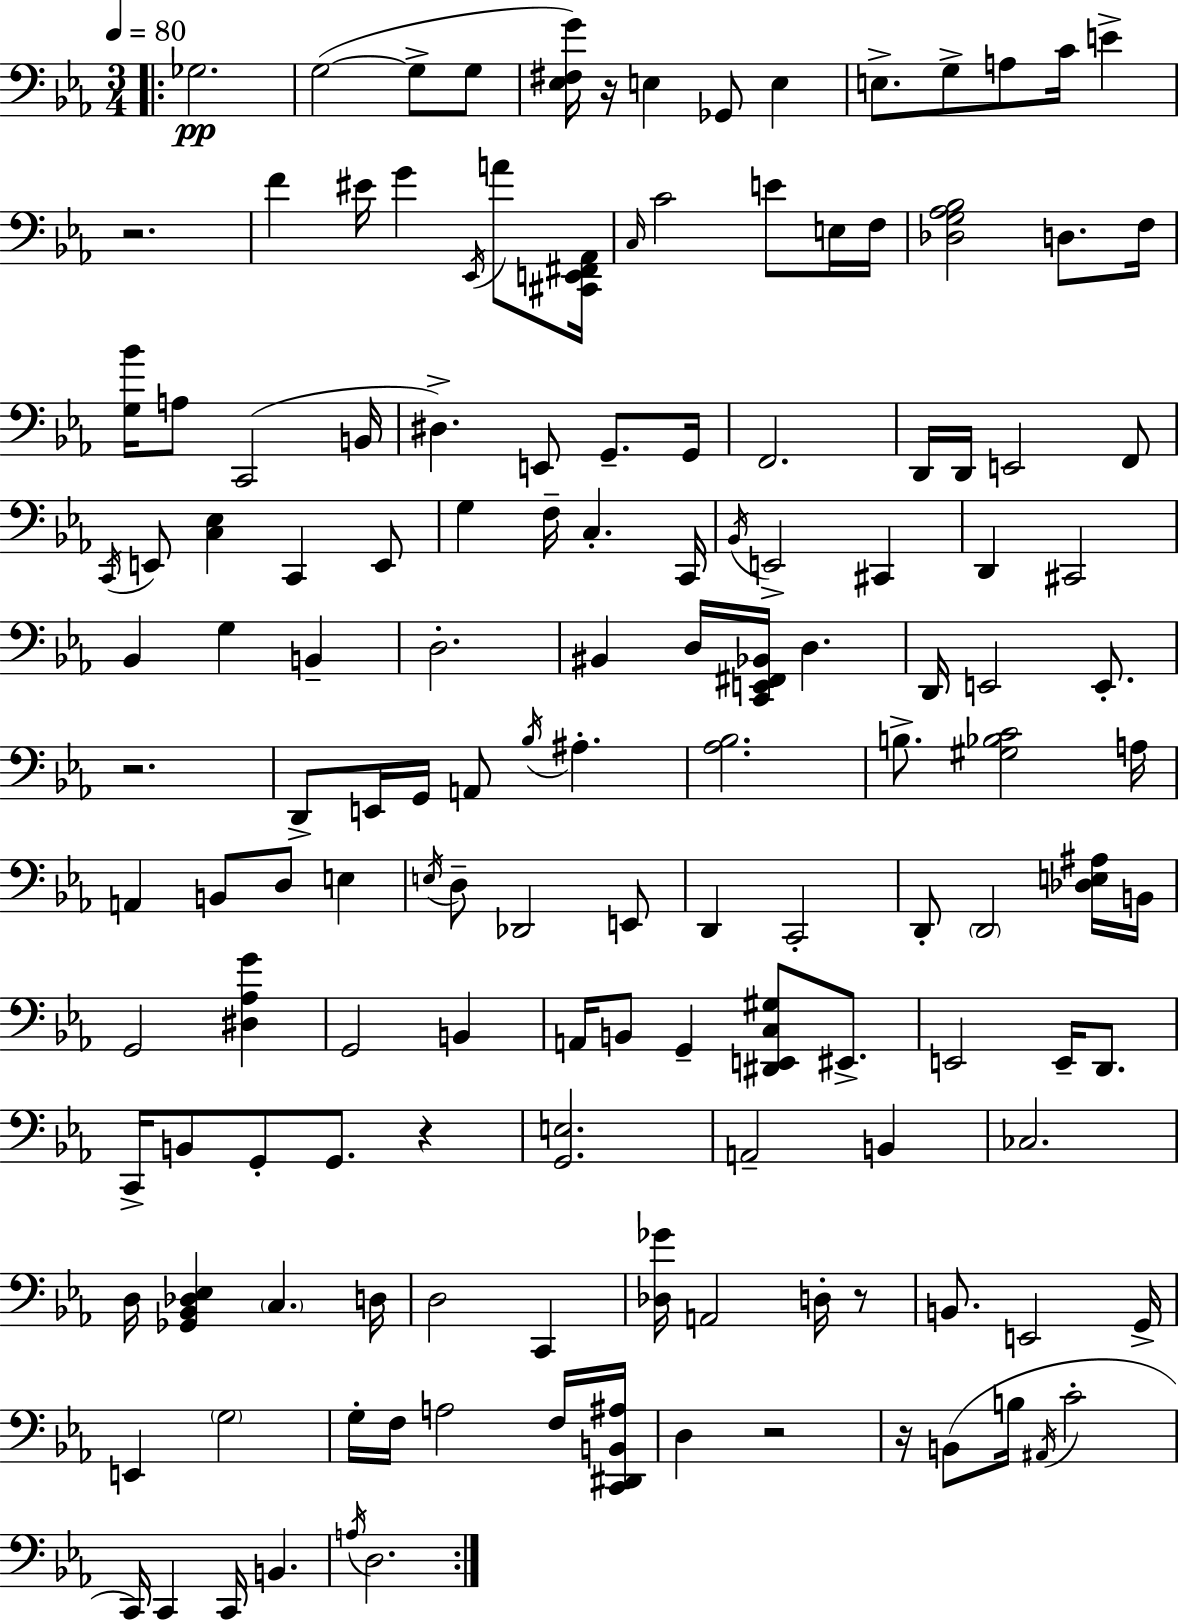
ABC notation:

X:1
T:
M:3/4
L:1/8
Q:1/4=80
K:Cm clef=bass
|: !pp!_G,6 | (G,4- !accent!G, G, | [E,^F,G]/2) z/2 =E,2 _G,, =E,2 | !accent!=E,3/2 !accent!G, =A, C/2 !accent!=E2 |
z6 | F2 ^E/2 G2 {/_E,,/2} =A [^C,,=E,,^F,,_A,,]/2 | {C,/2} C4 =E =E,/2 F,/2 | [_D,G,A,B,]4 =D,3/2 F,/2 |
[G,B]/2 =A, (C,,4 =B,,/2 | !accent!^D,3) =E,, !tenuto!G,,3/2 G,,/2 | F,,6 | D,,/2 D,,/2 =E,,4 F,, |
{/C,,/2} =E,, [C,_E,]2 C,,2 =E,, | G,2 !tenuto!F,/2 .C,3 C,,/2 | {/B,,/2} !accent!=E,,4 ^C,,2 | D,,2 ^C,,4 |
B,,2 G,2 !tenuto!=B,,2 | .D,6 | ^B,,2 D,/2 [C,,=E,,^F,,_B,,]/2 D,3 | D,,/2 =E,,4 .=E,,3/2 |
z6 | !accent!D,, =E,,/2 G,,/2 =A,, {/B,/2} .^A,3 | [A,B,]6 | !accent!=B,3/2 [^G,_B,C]4 =A,/2 |
=A,,2 =B,, D, =E,2 | {/=E,/2} !tenuto!D, _D,,4 =E,, | D,,2 .C,,4 | .D,, D,,4 [_D,=E,^A,]/2 =B,,/2 |
G,,4 [^D,A,G]2 | G,,4 =B,,2 | =A,,/2 =B,, !tenuto!G,,2 [^D,,=E,,C,^G,] !accent!^E,,3/2 | =E,,4 !tenuto!=E,,/2 D,,3/2 |
!accent!C,,/2 =B,, .G,, G,,3/2 z2 | [G,,=E,]6 | !tenuto!=A,,4 =B,,2 | _C,6 |
D,/2 [_G,,B,,_D,E,]2 C,3 =D,/2 | D,4 C,,2 | [_D,_G]/2 =A,,4 .=D,/2 z | =B,,3/2 =E,,4 !accent!G,,/2 |
=E,,2 G,4 | .G,/2 F,/2 =A,4 F,/2 [C,,^D,,=B,,^A,]/2 | D,2 z4 | z/2 (=B,, =B,/2 {/^A,,/2} .C4 |
C,,/2) C,,2 C,,/2 =B,,3 | {/=A,/2} D,6 :|